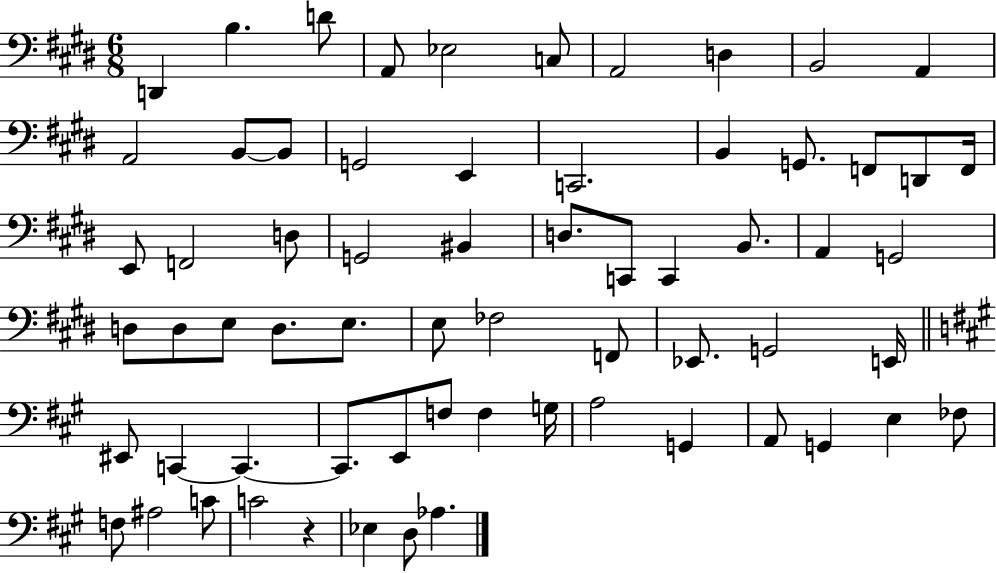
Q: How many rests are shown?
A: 1